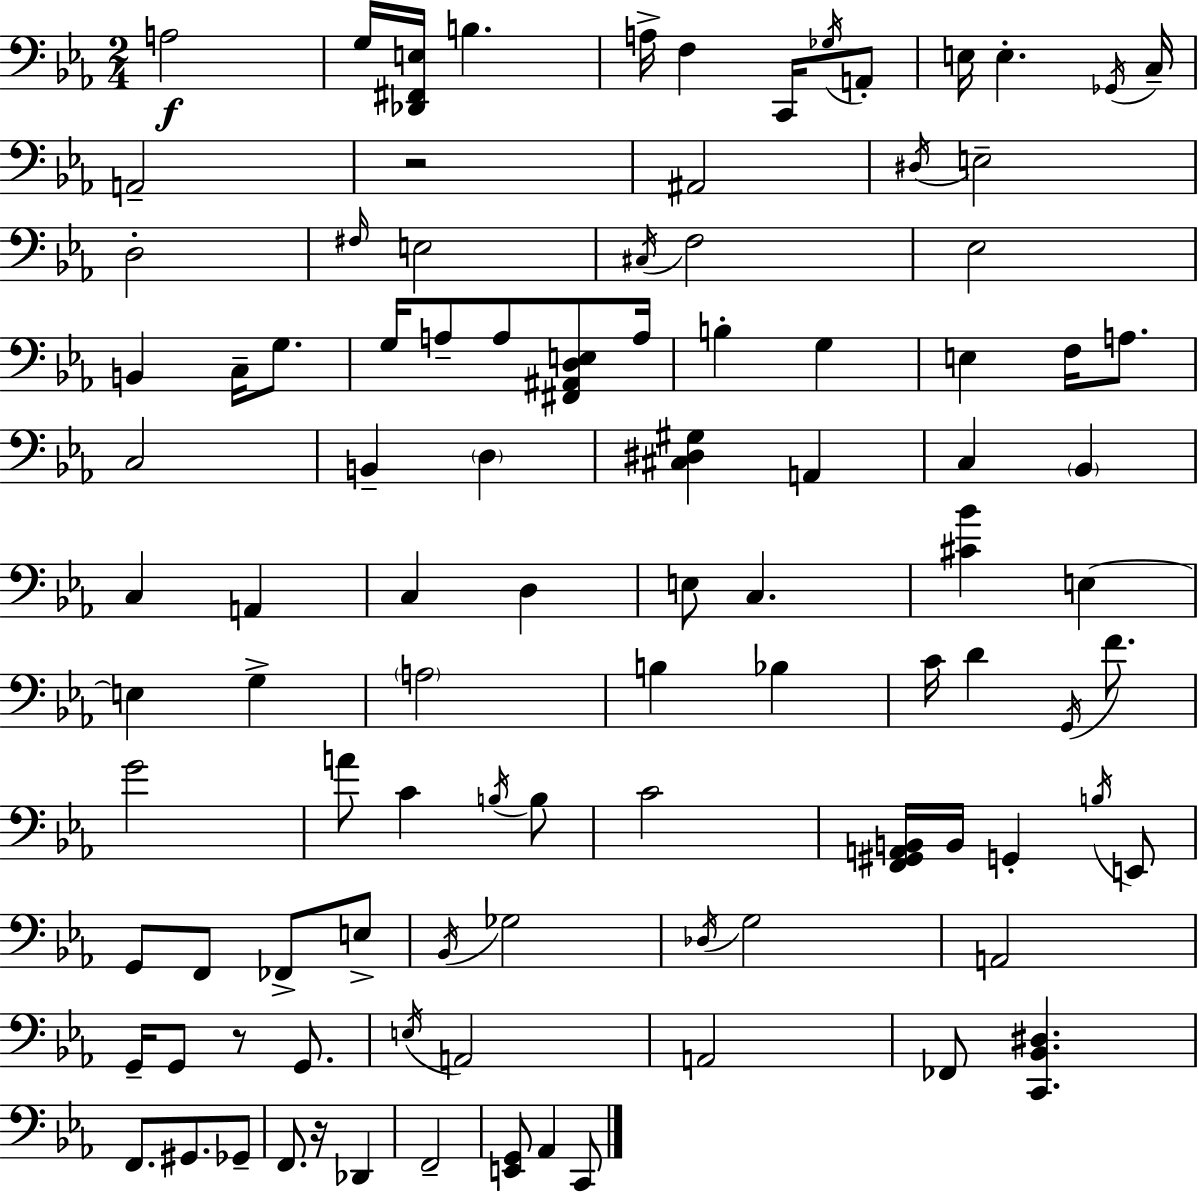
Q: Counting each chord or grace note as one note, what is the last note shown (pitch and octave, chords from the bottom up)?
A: C2